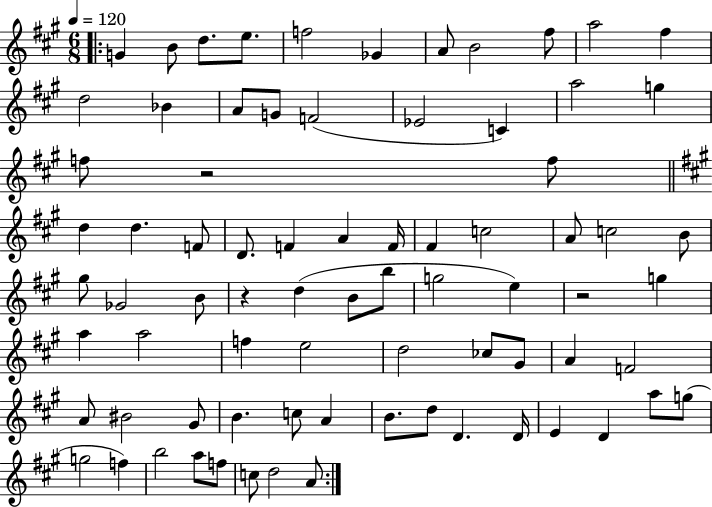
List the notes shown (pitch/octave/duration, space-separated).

G4/q B4/e D5/e. E5/e. F5/h Gb4/q A4/e B4/h F#5/e A5/h F#5/q D5/h Bb4/q A4/e G4/e F4/h Eb4/h C4/q A5/h G5/q F5/e R/h F5/e D5/q D5/q. F4/e D4/e. F4/q A4/q F4/s F#4/q C5/h A4/e C5/h B4/e G#5/e Gb4/h B4/e R/q D5/q B4/e B5/e G5/h E5/q R/h G5/q A5/q A5/h F5/q E5/h D5/h Cb5/e G#4/e A4/q F4/h A4/e B#4/h G#4/e B4/q. C5/e A4/q B4/e. D5/e D4/q. D4/s E4/q D4/q A5/e G5/e G5/h F5/q B5/h A5/e F5/e C5/e D5/h A4/e